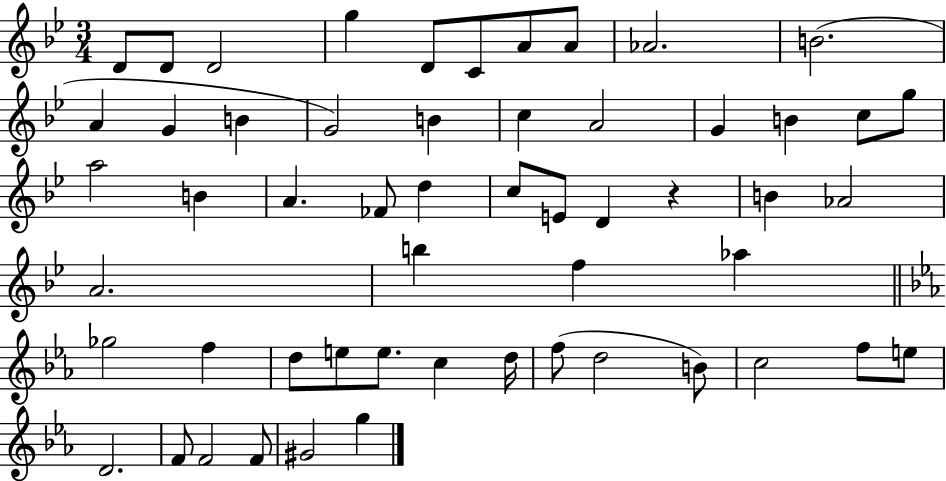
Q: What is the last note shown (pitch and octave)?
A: G5